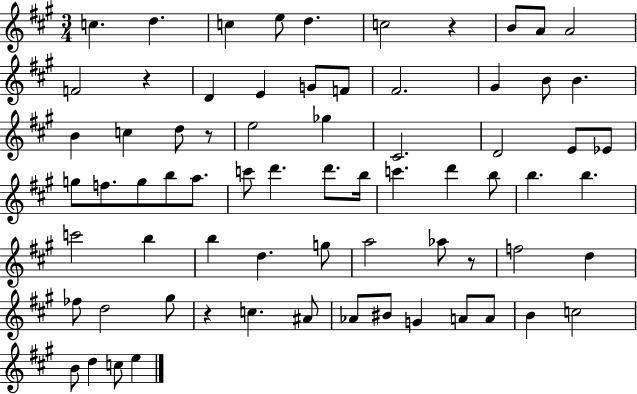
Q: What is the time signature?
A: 3/4